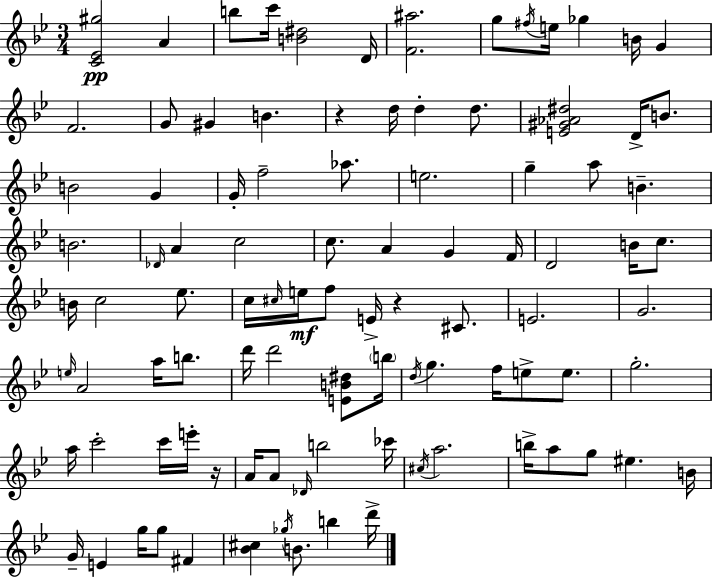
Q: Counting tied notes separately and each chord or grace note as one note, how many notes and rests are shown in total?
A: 97